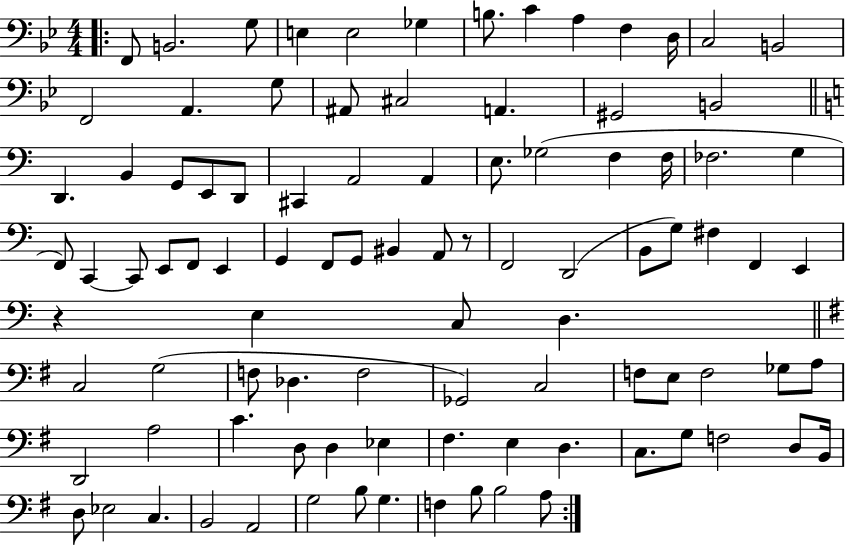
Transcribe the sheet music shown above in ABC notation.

X:1
T:
M:4/4
L:1/8
K:Bb clef=bass
|: F,, =B,,6 G, | =E,2 =E,4 _G,2 | =B,3/2 C2 A,2 F,2 D,/2 | C,4 =B,,4 |
F,,4 A,,3 G, | ^A,, ^C,4 =A,,3 | ^G,,4 =B,,4 ||
K:C clef=bass
D,,3 B,,2 G,, E,, D,, | ^C,,2 A,,4 A,,2 | E,3/2 (_G,4 F,2 F,/2 | _F,6 G,2 |
F,,) C,,2- C,, E,, F,, E,,2 | G,,2 F,, G,, ^B,,2 A,, z | F,,4 (D,,4 | B,, G,) ^F,2 =F,,2 E,,2 |
z2 E,2 C, D,3 ||
K:G clef=bass
C,4 (G,4 | =F, _D,3 =F,4 | _G,,4) C,4 | =F, E, =F,4 _G, A, |
D,,4 A,4 | C3 D, D,2 _E,2 | F,3 E,2 D,3 | C,3/2 G, =F,4 D, B,,/2 |
D, _E,4 C,3 | B,,4 A,,4 | G,4 B, G,3 | =F,2 B, B,4 A, :|